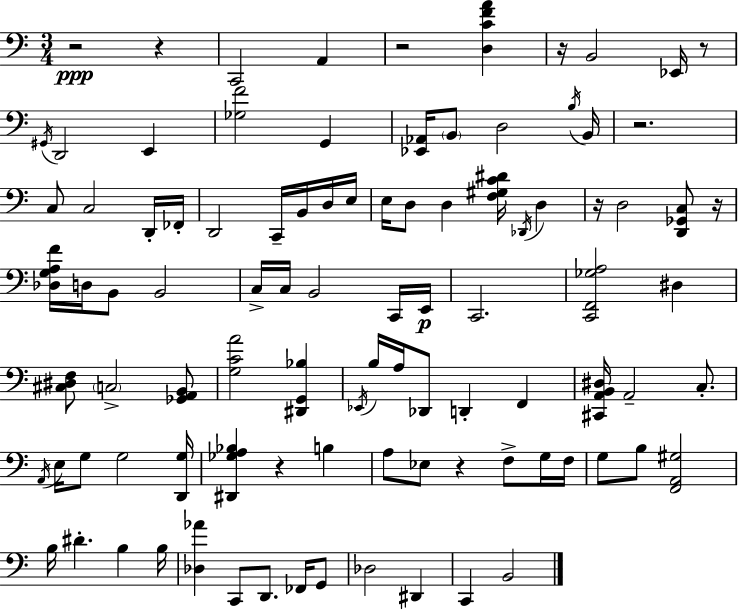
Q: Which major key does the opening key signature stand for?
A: C major